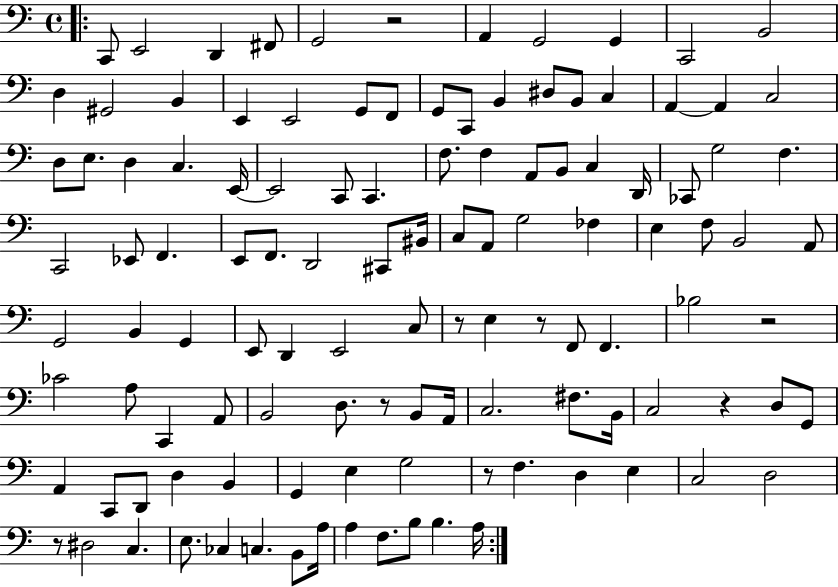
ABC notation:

X:1
T:
M:C
L:1/8
K:C clef=bass
|: C,, E,,4 D,,2 ^F,, | G,,4 z4 | A,,2 G,,4 G,,2 | C,,4 B,,4 |
D,2 ^G,,4 B,,2 | E,,2 E,,4 G,, F,, | G,, C,, B,,2 ^D, B,, C,2 | A,,2- A,,2 C,4 |
D, E,3/2 D,2 C,3 E,,/2- | E,,4 C,, C,,3 | F,3/2 F,2 A,, B,, C,2 D,,/2 | _C,, G,4 F,3 |
C,,4 _E,, F,,3 | E,, F,,3/2 D,,4 ^C,, ^B,,/2 | C, A,, G,4 _F,2 | E,2 F, B,,4 A,, |
G,,4 B,,2 G,,2 | E,, D,,2 E,,4 C, | z E,2 z F,, F,,3 | _B,4 z4 |
_C4 A, =C,,2 A,, | B,,4 D,3/2 z B,, A,,/2 | C,6 ^F,3/2 B,,/2 | C,4 z2 D, G,, |
A,,2 C,, D,, D,2 B,,2 | G,,2 E,2 G,4 | z F,3 D,2 E,2 | C,4 D,4 |
z ^D,4 C,3 | E,3/2 _C,2 =C,3 B,, A,/2 | A,2 F,3/2 B, B,3 A,/2 :|